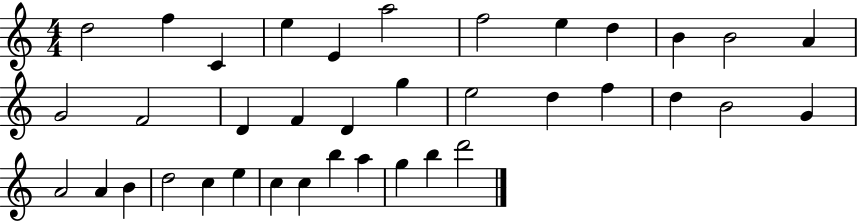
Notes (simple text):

D5/h F5/q C4/q E5/q E4/q A5/h F5/h E5/q D5/q B4/q B4/h A4/q G4/h F4/h D4/q F4/q D4/q G5/q E5/h D5/q F5/q D5/q B4/h G4/q A4/h A4/q B4/q D5/h C5/q E5/q C5/q C5/q B5/q A5/q G5/q B5/q D6/h